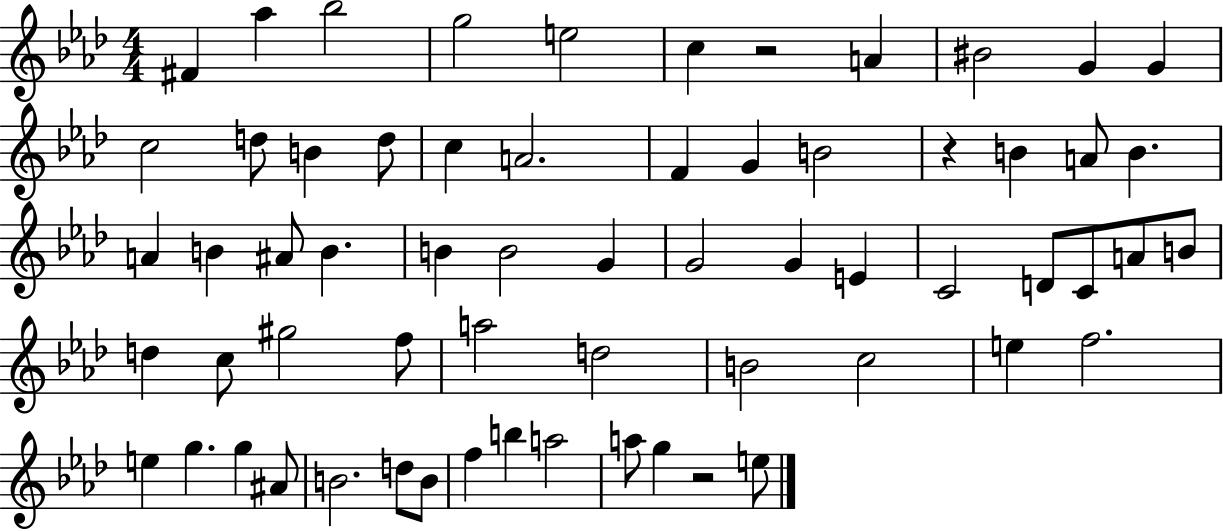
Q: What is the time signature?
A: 4/4